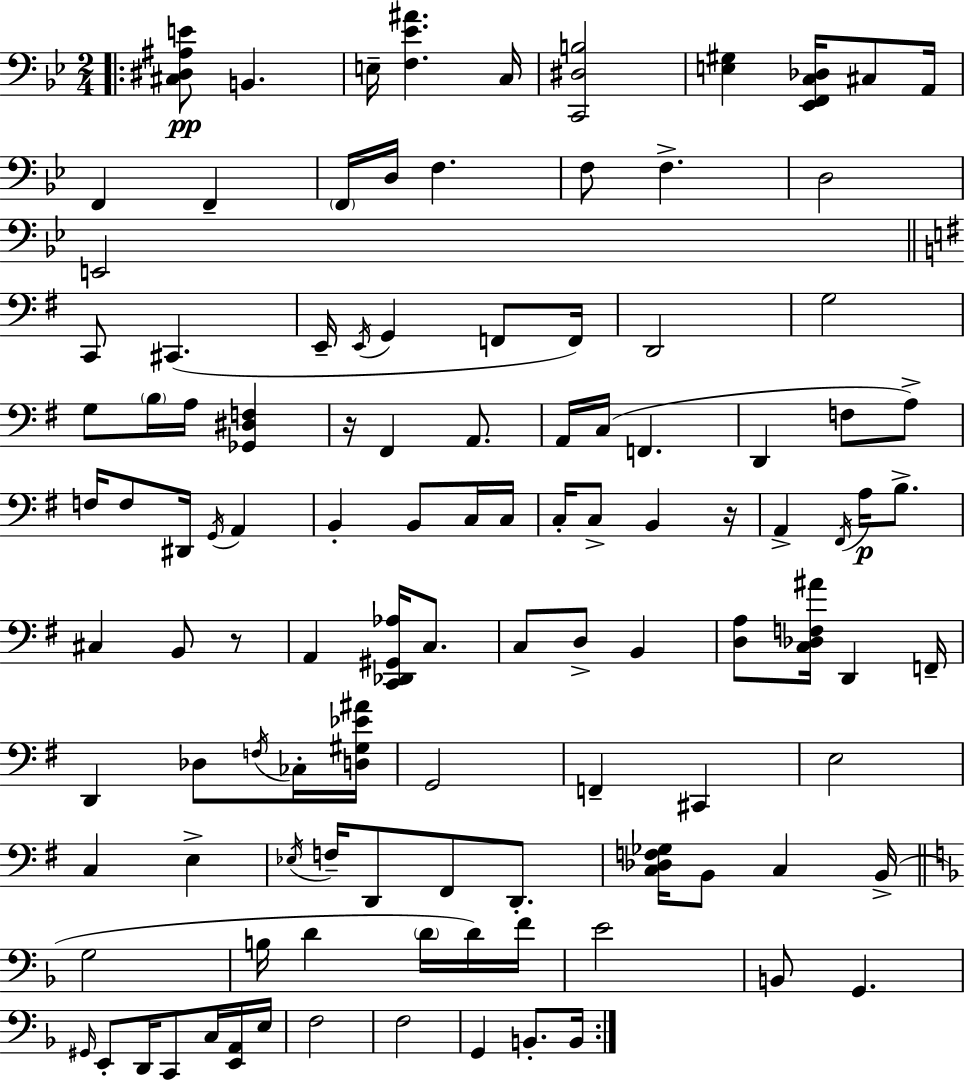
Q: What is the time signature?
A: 2/4